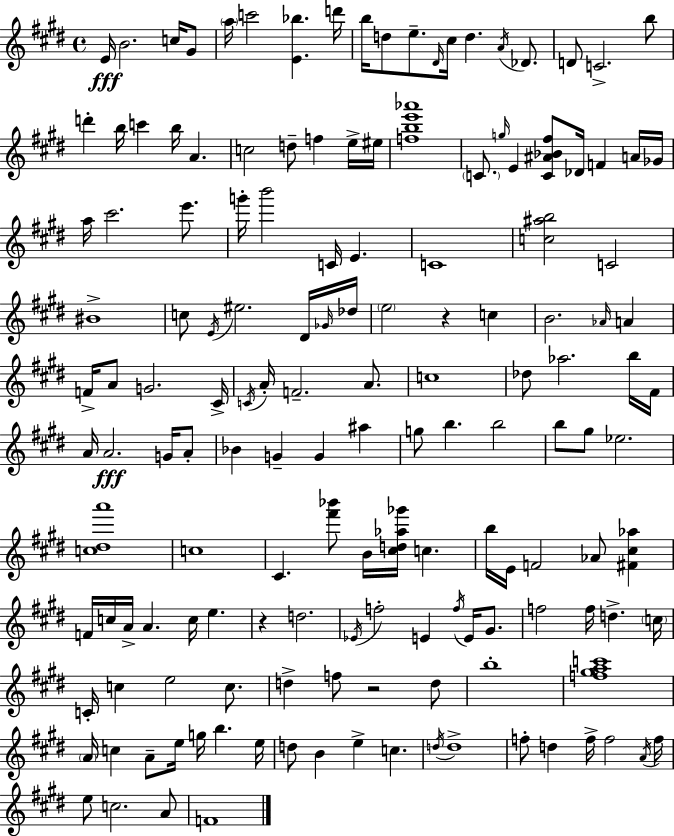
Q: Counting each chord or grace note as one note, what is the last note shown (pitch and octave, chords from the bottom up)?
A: F4